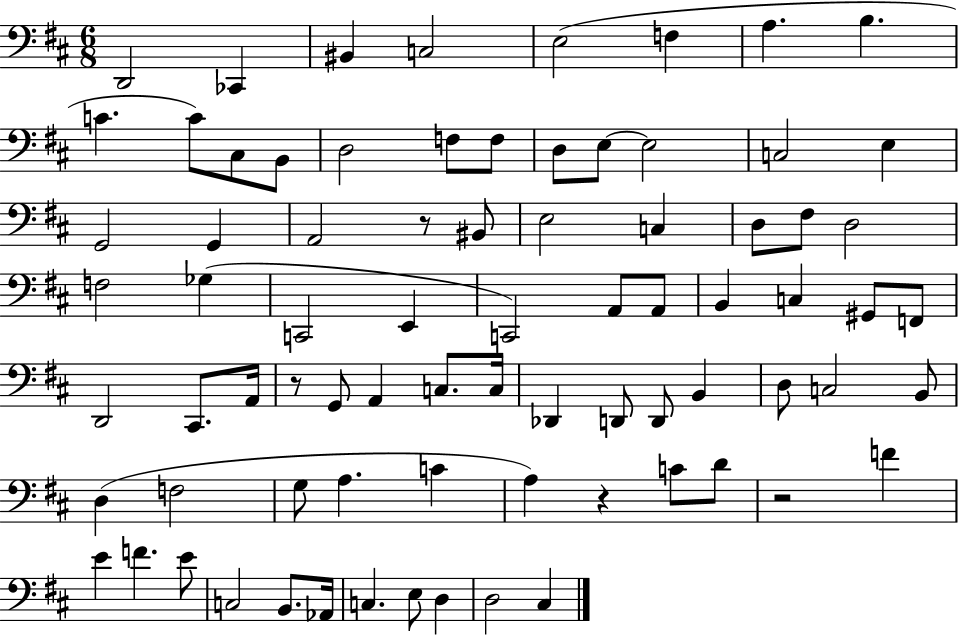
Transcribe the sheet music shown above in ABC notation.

X:1
T:
M:6/8
L:1/8
K:D clef=bass
D,,4 _C,,2 | ^B,,2 =C,4 | (E,4 =F,2 | A,3 B,3 |
=C3 =C) ^C, B,, | D,4 =F, =F, | D, E,- E,4 | =C,4 E,2 |
G,,4 G,,2 | A,,4 z ^B,, | E,4 =C,2 | D, F, D,4 |
=F,4 (_G,2 | =C,,4 E,,2 | =C,,4) A,, A,, | B,,2 =C,2 ^G,, =F,, |
D,,4 C,,3/2 A,,/2 | z G,, A,,2 =C,3/2 =C,/2 | _D,,2 =D,, =D,, B,,2 | D, =C,4 B,, |
(D,2 =F,4 | G, A,3 =C2 | A,2) z2 =C D | z4 =F2 |
E2 =F3 E | =C,4 B,,3/2 _A,,/2 | =C,3 E, D,2 | D,4 C,2 |]